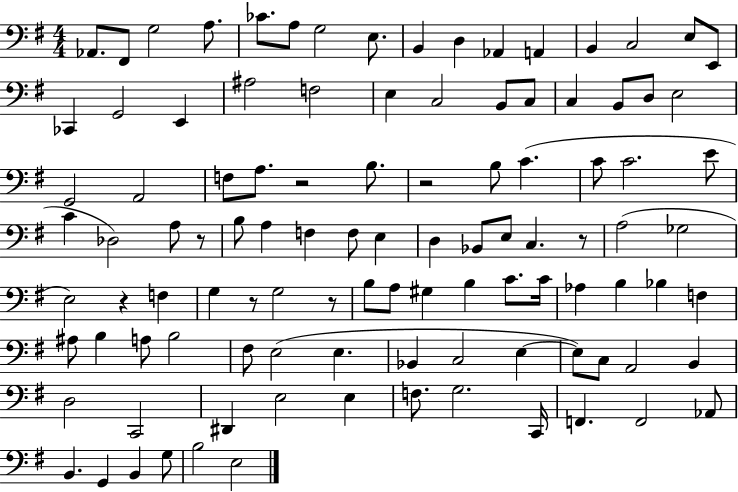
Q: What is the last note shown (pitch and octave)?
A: E3